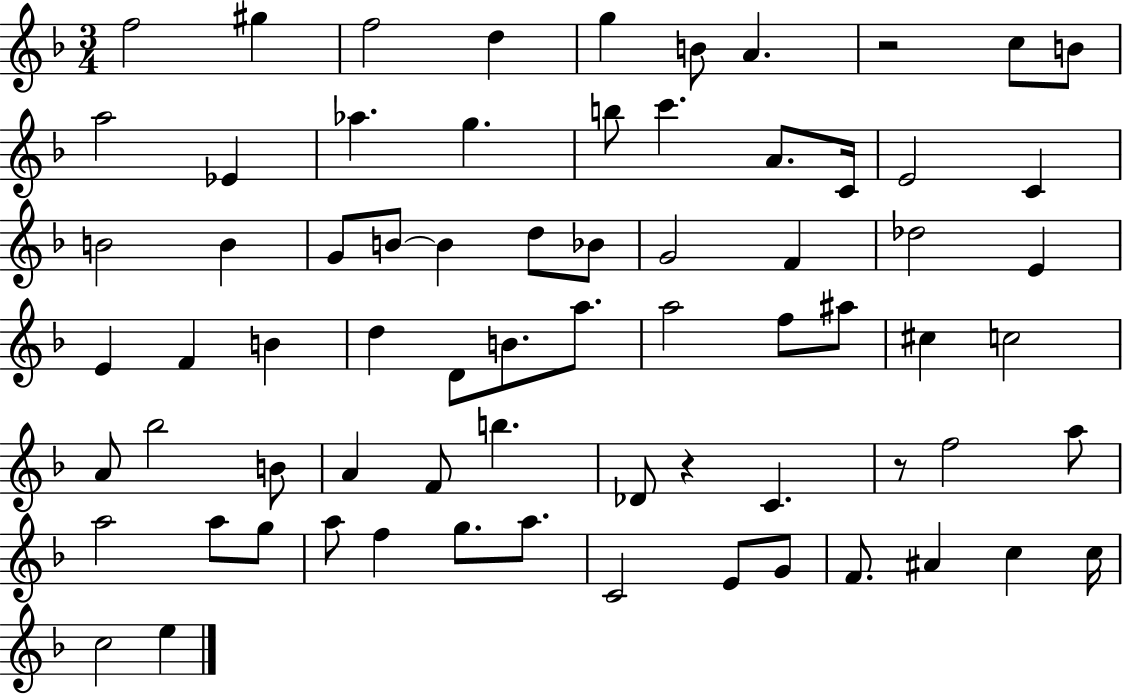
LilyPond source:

{
  \clef treble
  \numericTimeSignature
  \time 3/4
  \key f \major
  f''2 gis''4 | f''2 d''4 | g''4 b'8 a'4. | r2 c''8 b'8 | \break a''2 ees'4 | aes''4. g''4. | b''8 c'''4. a'8. c'16 | e'2 c'4 | \break b'2 b'4 | g'8 b'8~ b'4 d''8 bes'8 | g'2 f'4 | des''2 e'4 | \break e'4 f'4 b'4 | d''4 d'8 b'8. a''8. | a''2 f''8 ais''8 | cis''4 c''2 | \break a'8 bes''2 b'8 | a'4 f'8 b''4. | des'8 r4 c'4. | r8 f''2 a''8 | \break a''2 a''8 g''8 | a''8 f''4 g''8. a''8. | c'2 e'8 g'8 | f'8. ais'4 c''4 c''16 | \break c''2 e''4 | \bar "|."
}